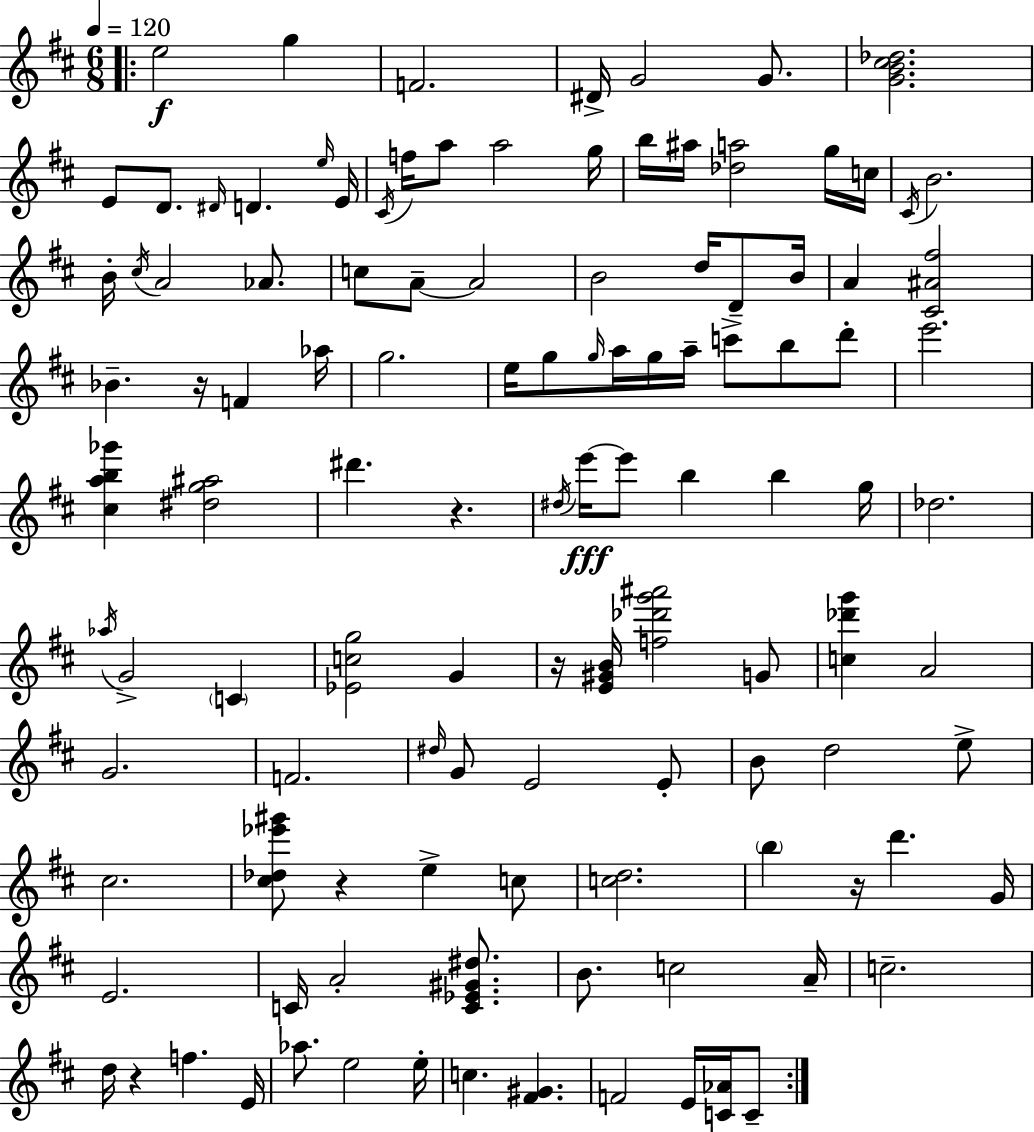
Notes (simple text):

E5/h G5/q F4/h. D#4/s G4/h G4/e. [G4,B4,C#5,Db5]/h. E4/e D4/e. {D#4/s} D4/q. {E5/s} E4/s {C#4/s} F5/s A5/e A5/h G5/s B5/s A#5/s [Db5,A5]/h G5/s C5/s {C#4/s} B4/h. B4/s {C#5/s} A4/h Ab4/e. C5/e A4/e A4/h B4/h D5/s D4/e B4/s A4/q [C#4,A#4,F#5]/h Bb4/q. R/s F4/q Ab5/s G5/h. E5/s G5/e {G5/s} A5/s G5/s A5/s C6/e B5/e D6/e E6/h. [C#5,A5,B5,Gb6]/q [D#5,G5,A#5]/h D#6/q. R/q. {D#5/s} E6/s E6/e B5/q B5/q G5/s Db5/h. {Ab5/s} G4/h C4/q [Eb4,C5,G5]/h G4/q R/s [E4,G#4,B4]/s [F5,Db6,G6,A#6]/h G4/e [C5,Db6,G6]/q A4/h G4/h. F4/h. {D#5/s} G4/e E4/h E4/e B4/e D5/h E5/e C#5/h. [C#5,Db5,Eb6,G#6]/e R/q E5/q C5/e [C5,D5]/h. B5/q R/s D6/q. G4/s E4/h. C4/s A4/h [C4,Eb4,G#4,D#5]/e. B4/e. C5/h A4/s C5/h. D5/s R/q F5/q. E4/s Ab5/e. E5/h E5/s C5/q. [F#4,G#4]/q. F4/h E4/s [C4,Ab4]/s C4/e